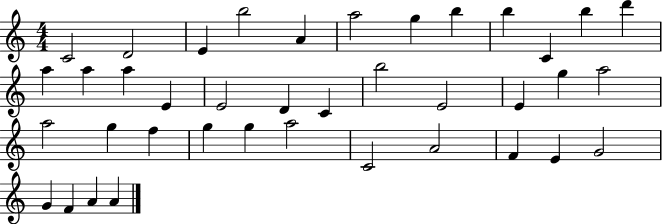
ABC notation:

X:1
T:
M:4/4
L:1/8
K:C
C4 D4 | E2 b4 A2 | a4 g2 b2 | b2 C2 b2 d'2 |
a2 a2 a2 E2 | E4 D2 C2 | b4 E4 | E2 g2 a4 |
a4 g2 f2 | g2 g2 a4 | C4 A4 | F2 E2 G4 |
G2 F2 A2 A2 |]